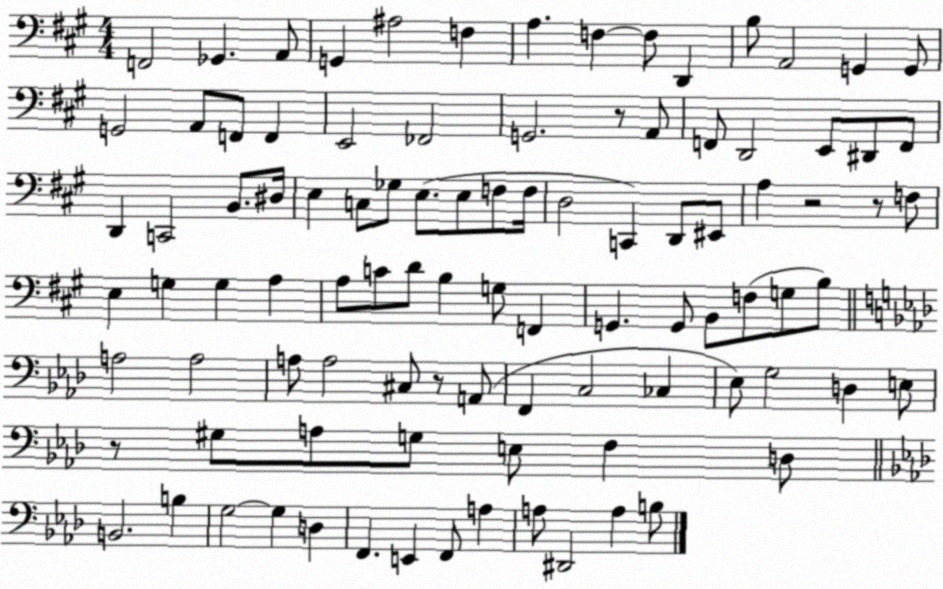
X:1
T:
M:4/4
L:1/8
K:A clef=bass
=F,,4 _G,,3 A,, | =G,,2 ^A,4 =F,2 | A,3 =F,2- =F, D,,2 | B, A,,4 =G,,2 =G,, |
=G,,4 A,, =F,, =F,,2 | E,,4 _F,,4 | =G,,6 z A,, | =F,, D,,4 E,, ^D,, =F,, |
D,,2 =C,,4 B,,3/2 ^D,/2 | E,2 =C, _G, (E,3/2 E, =F, =F,/2 | D,4 =C,,2) D,, ^E,, | A,2 z4 z =F, |
E,2 =G,2 =G,2 A,2 | A, =C D B,2 =G, =F,,2 | =G,,3 =G,, B,, (=F, =G, B,) ||
K:Ab clef=bass
=A,4 =A,4 | =A, =A,4 ^C, z (=A,, | F,,2 C,4 _C,2 | E,) G,4 =D,2 =E, |
z ^G, =A, =G, =E, F,2 =D, ||
K:Ab clef=bass
=B,,6 =B,2 | G,4- G,2 =D,2 | F,,3 =E,,2 F,, =A,2 | =A, ^D,,4 =A,2 =B, |]